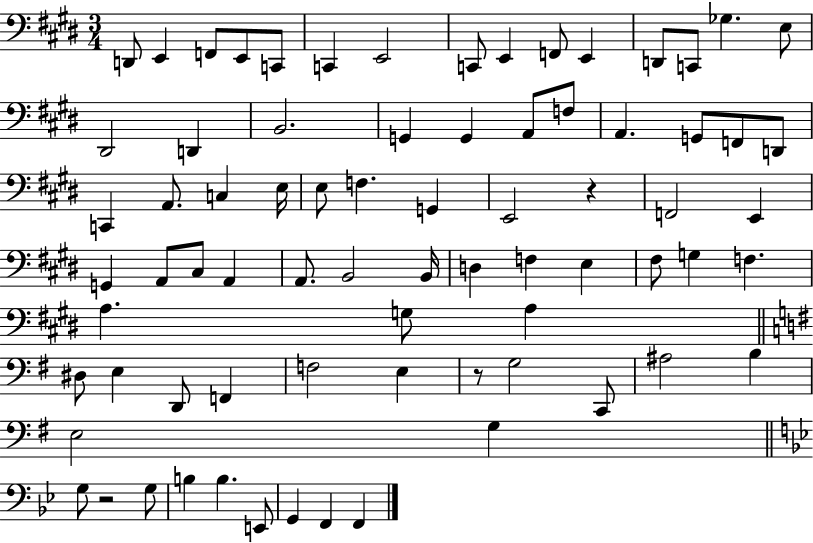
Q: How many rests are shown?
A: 3